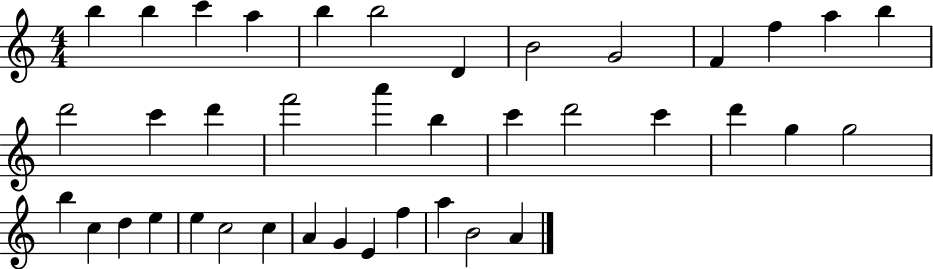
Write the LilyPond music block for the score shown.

{
  \clef treble
  \numericTimeSignature
  \time 4/4
  \key c \major
  b''4 b''4 c'''4 a''4 | b''4 b''2 d'4 | b'2 g'2 | f'4 f''4 a''4 b''4 | \break d'''2 c'''4 d'''4 | f'''2 a'''4 b''4 | c'''4 d'''2 c'''4 | d'''4 g''4 g''2 | \break b''4 c''4 d''4 e''4 | e''4 c''2 c''4 | a'4 g'4 e'4 f''4 | a''4 b'2 a'4 | \break \bar "|."
}